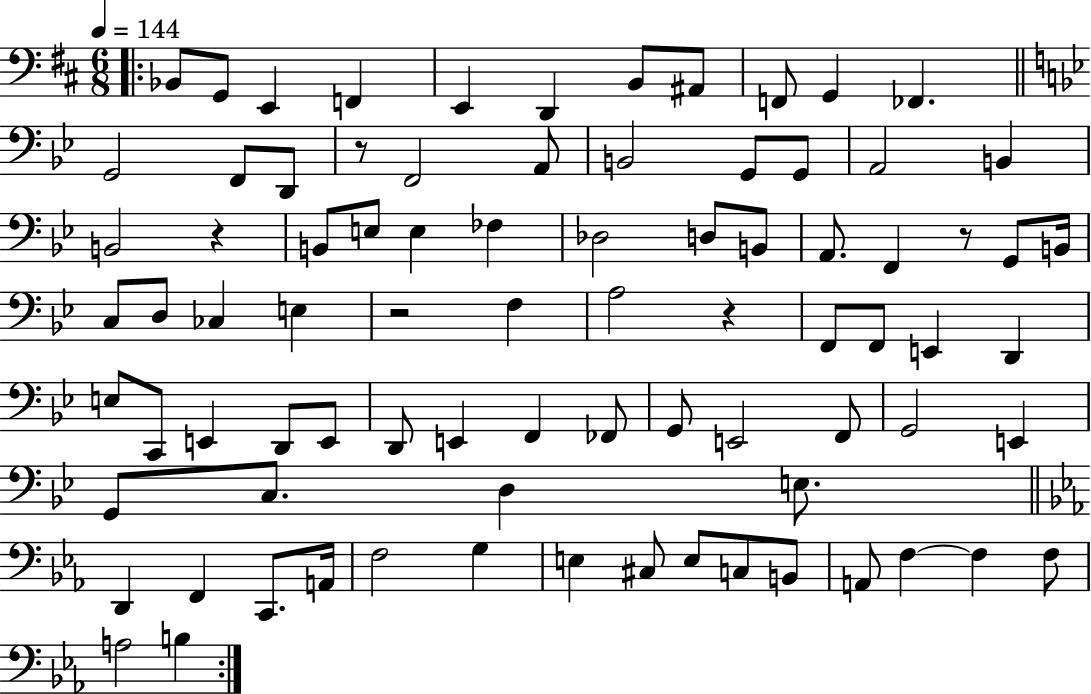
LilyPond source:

{
  \clef bass
  \numericTimeSignature
  \time 6/8
  \key d \major
  \tempo 4 = 144
  \repeat volta 2 { \bar ".|:" bes,8 g,8 e,4 f,4 | e,4 d,4 b,8 ais,8 | f,8 g,4 fes,4. | \bar "||" \break \key bes \major g,2 f,8 d,8 | r8 f,2 a,8 | b,2 g,8 g,8 | a,2 b,4 | \break b,2 r4 | b,8 e8 e4 fes4 | des2 d8 b,8 | a,8. f,4 r8 g,8 b,16 | \break c8 d8 ces4 e4 | r2 f4 | a2 r4 | f,8 f,8 e,4 d,4 | \break e8 c,8 e,4 d,8 e,8 | d,8 e,4 f,4 fes,8 | g,8 e,2 f,8 | g,2 e,4 | \break g,8 c8. d4 e8. | \bar "||" \break \key ees \major d,4 f,4 c,8. a,16 | f2 g4 | e4 cis8 e8 c8 b,8 | a,8 f4~ f4 f8 | \break a2 b4 | }
}